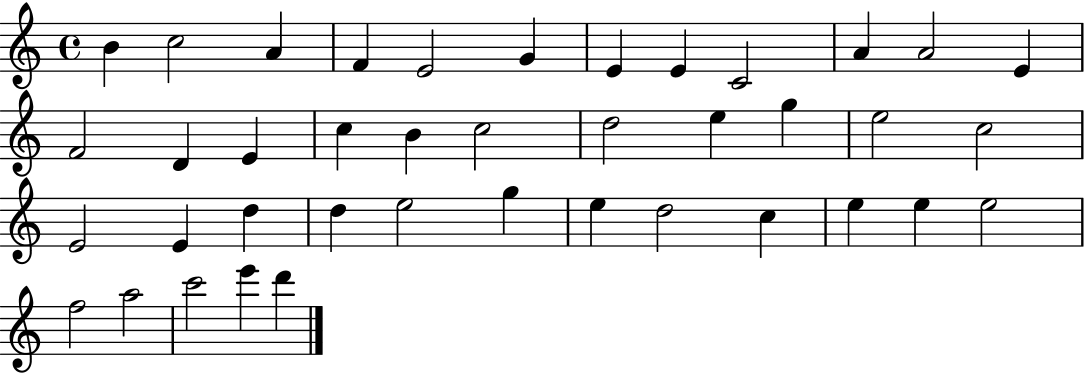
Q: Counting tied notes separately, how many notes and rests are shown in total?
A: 40